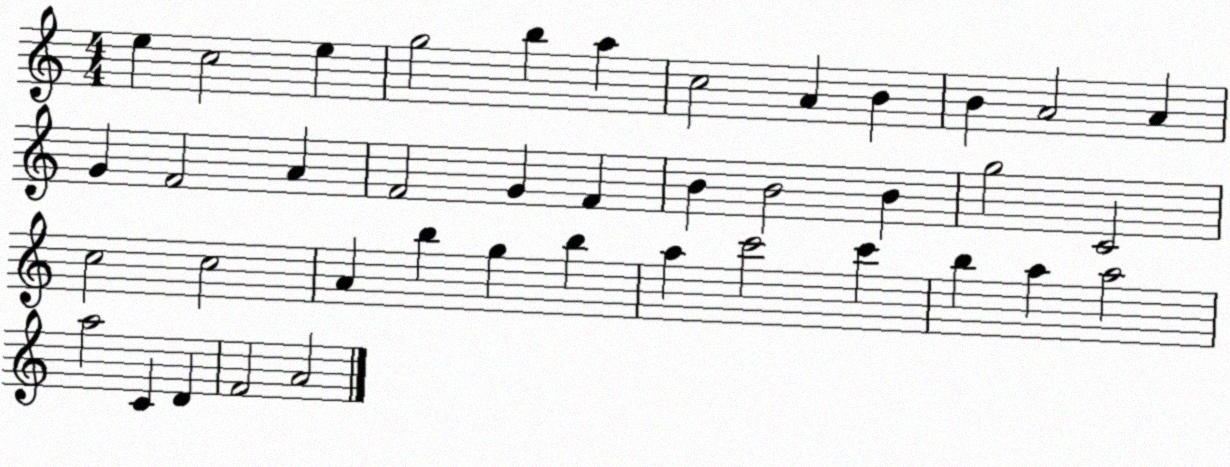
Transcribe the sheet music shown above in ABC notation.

X:1
T:
M:4/4
L:1/8
K:C
e2 c4 e2 | g4 b2 a2 | c4 A2 B2 | B2 A4 A2 |
G2 F4 A2 | F4 G2 F2 | B2 B4 B2 | g4 C4 |
c4 c4 | A2 b2 g2 b2 | a2 c'4 c'2 | b2 a2 a4 |
a4 C2 D2 | F4 A4 |]